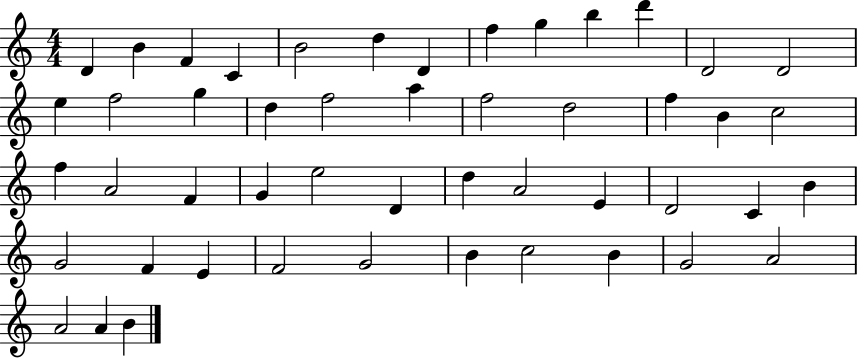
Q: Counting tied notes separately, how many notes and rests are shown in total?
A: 49